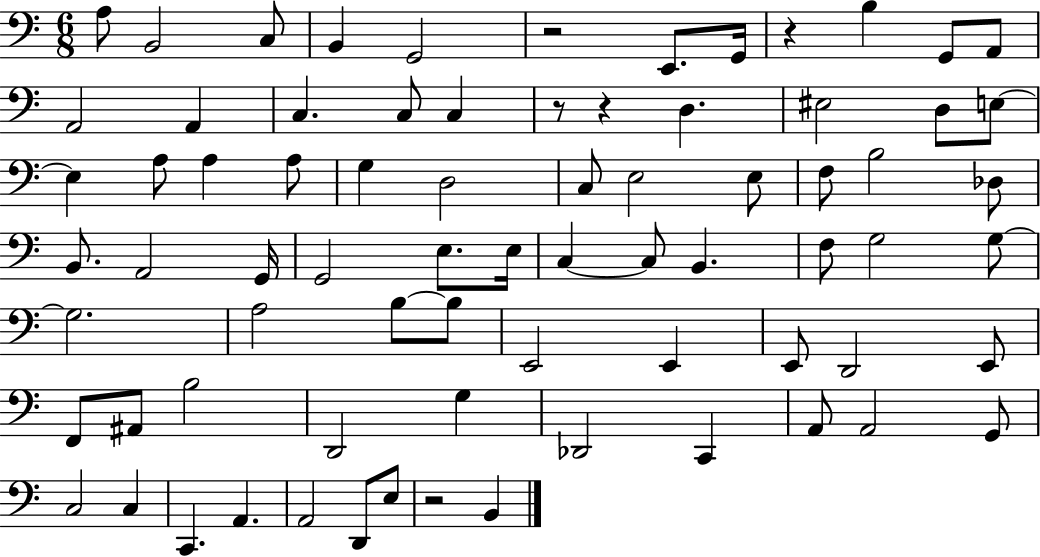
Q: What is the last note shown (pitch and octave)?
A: B2